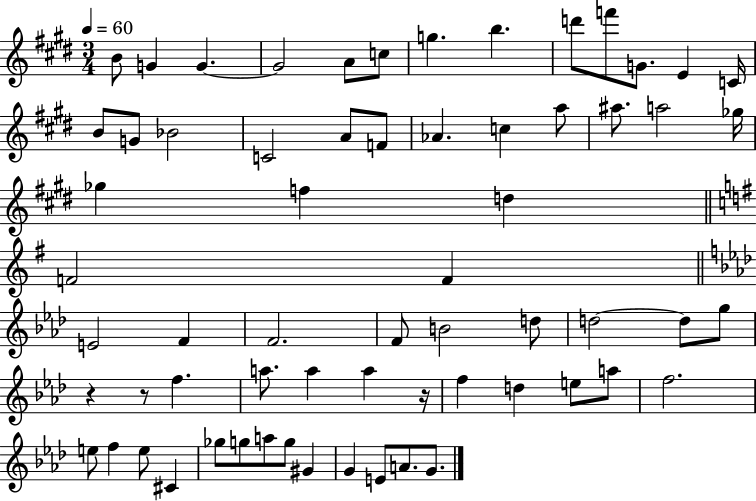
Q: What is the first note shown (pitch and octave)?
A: B4